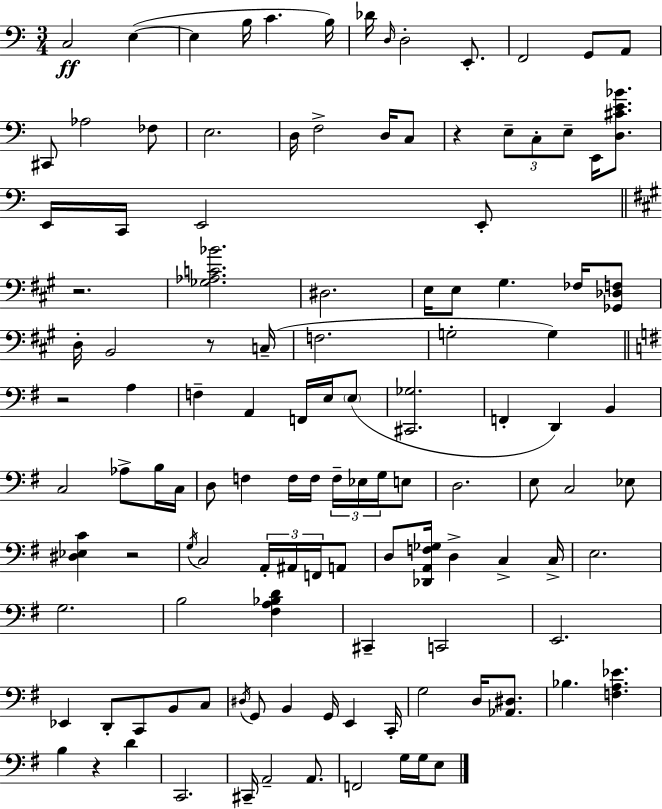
X:1
T:
M:3/4
L:1/8
K:Am clef=bass
!ff!C,4 (E,2- | E,2 B,/2 C3 B,/2) | _D/2 {=D,/2} .=D,4 .E,,3/2 | F,,4 G,, A,, |
^C,, _A,4 _F, | E,6 | D,/2 !accent!F,4 D,/2 C, | z2 (3!tenuto!E, .C, !tenuto!E, E,,/2 [D,^CE_B]3/2 |
E,,/2 C,,/2 E,,4 .E,, ||
K:A clef=bass
z6 | [_G,_A,=C_B]6 | ^D,6 | E,/2 E, G,3 _F,/2 [_G,,_D,=F,] |
.D,/2 B,,4 z (!tenuto!=C,/2 | =F,6 | .=G,4 =G,2) ||
K:Em clef=bass
z4 A,2 | !tenuto!=F,2 A,,2 =F,,/2 E,/2 (E, | [^C,,_G,]6 | .=F,,2 D,,2) B,,2 |
C,4 !accent!_A, B,/2 C,/2 | D, =F,2 =F,/2 =F,/2 (3!tenuto!=F,/2 _E,/2 G,/2 =E, | D,6 | E, C,4 _E, |
[^D,_E,C]2 z4 | {/G,/2} C,4 (3.A,,/2 ^A,,/2 =F,,/2 =A,, | D, [_D,,A,,=F,_G,]/2 !accent!=D,2 !accent!C,2 !accent!C,/2 | E,6 |
G,6 | B,4 [F,A,_B,D]2 | !tenuto!^C,,2 =C,,4 | E,,6 |
_E,,2 .D,, C,, B,, C, | {/^D,/2} G,, B,,2 G,,/2 E,,2 .C,,/2 | G,4 D,/2 [_A,,^D,]3/2 | _B,3 [=F,A,_E]3 |
B,2 z2 D2 | C,,6 | !tenuto!^C,,/2 !tenuto!A,,4 A,,3/2 | =F,,4 G,/2 G,/2 E, |]